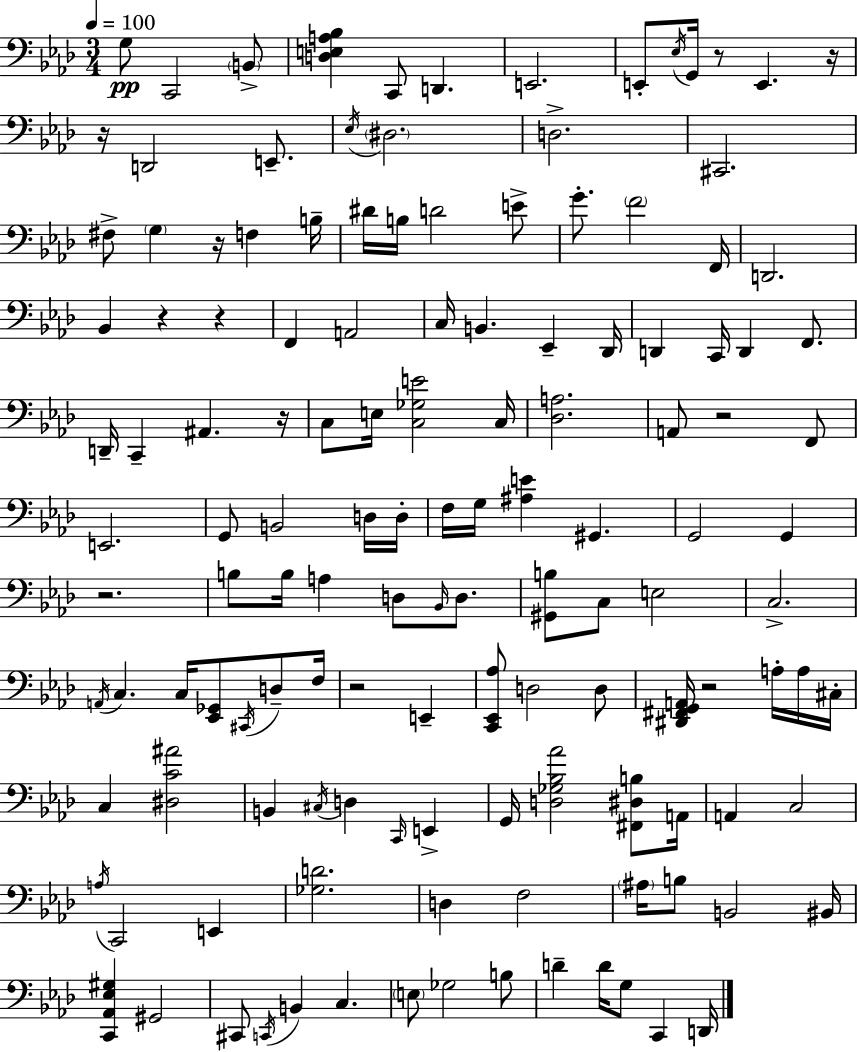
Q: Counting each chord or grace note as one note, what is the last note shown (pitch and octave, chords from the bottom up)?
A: D2